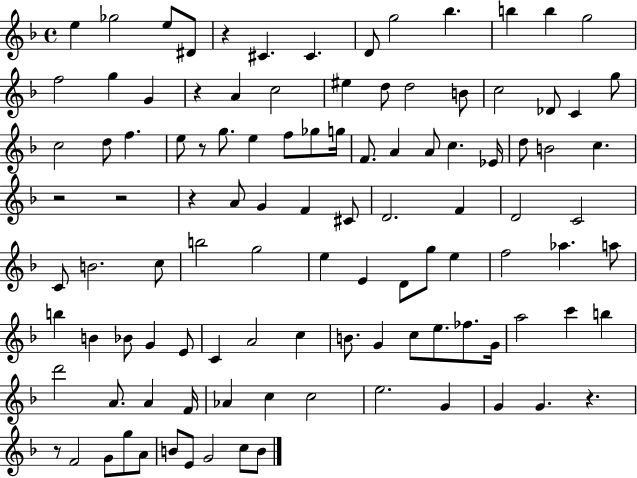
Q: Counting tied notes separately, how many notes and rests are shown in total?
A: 108